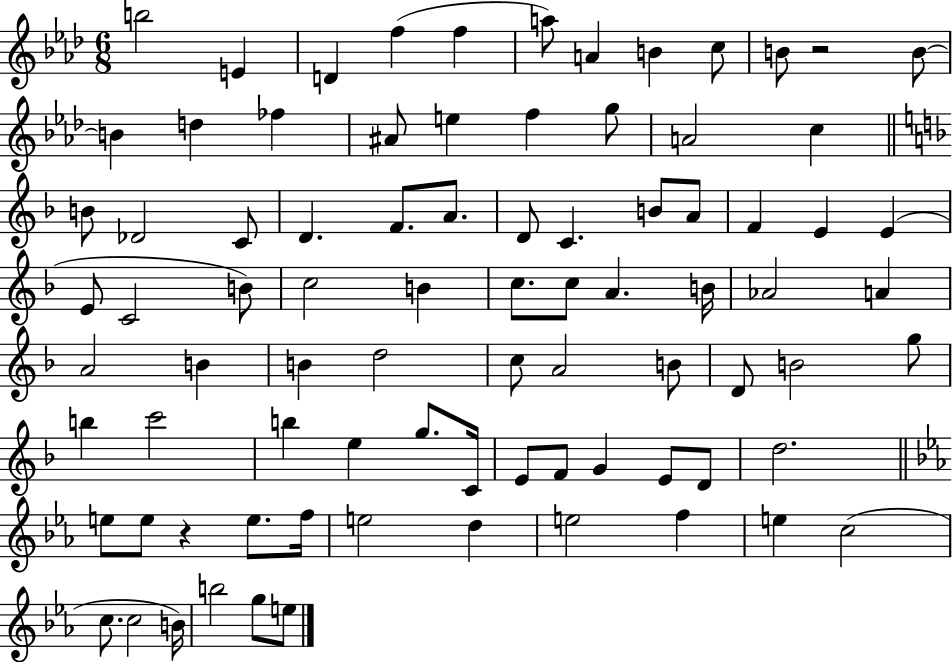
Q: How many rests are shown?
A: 2